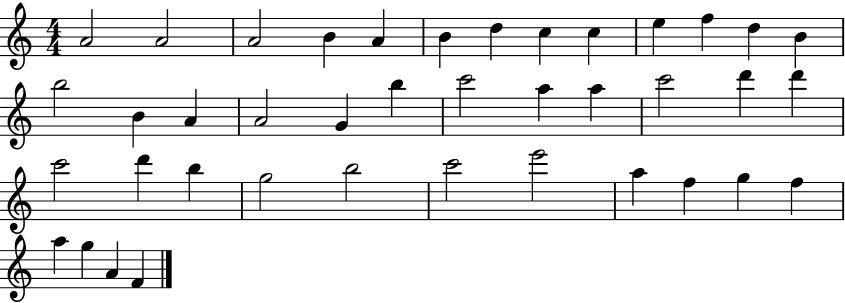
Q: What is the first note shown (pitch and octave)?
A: A4